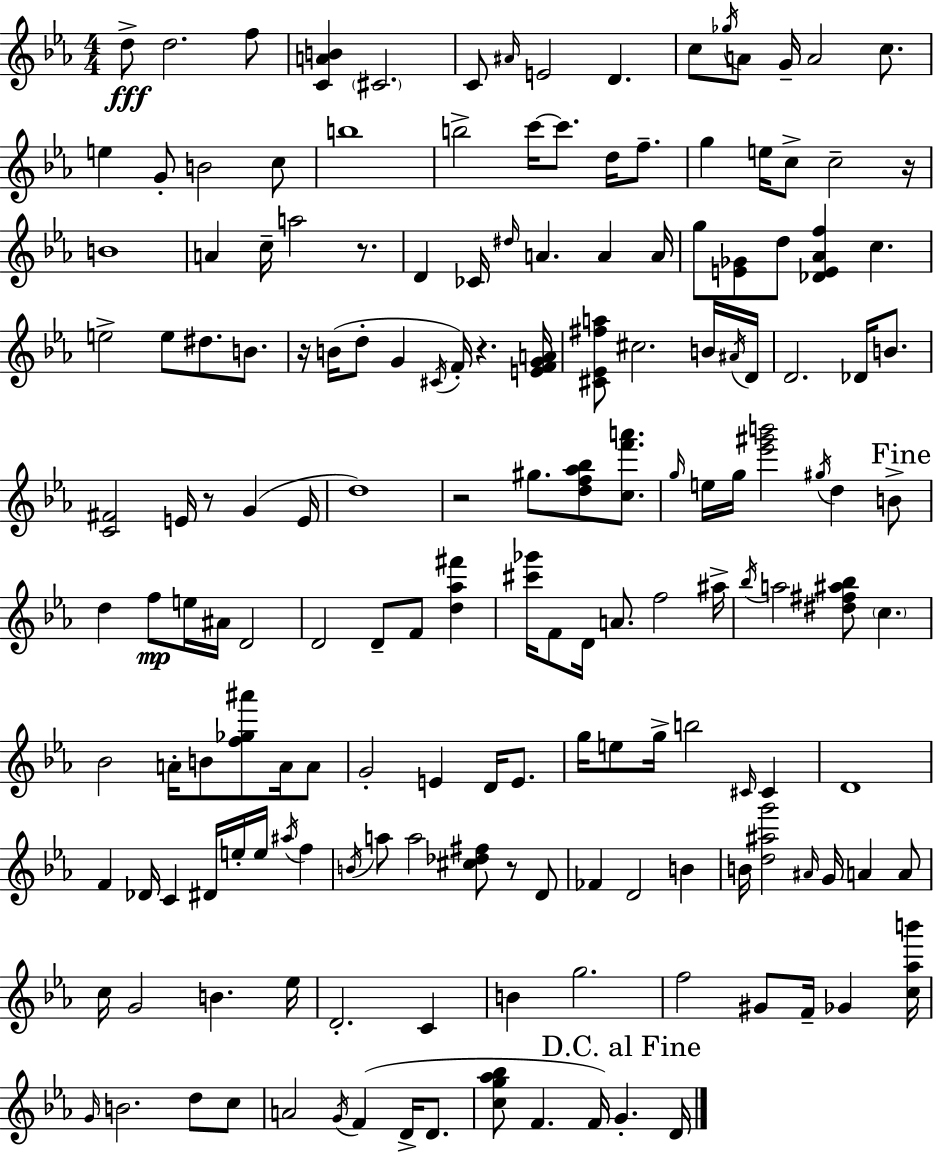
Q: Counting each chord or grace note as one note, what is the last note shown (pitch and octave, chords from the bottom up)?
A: D4